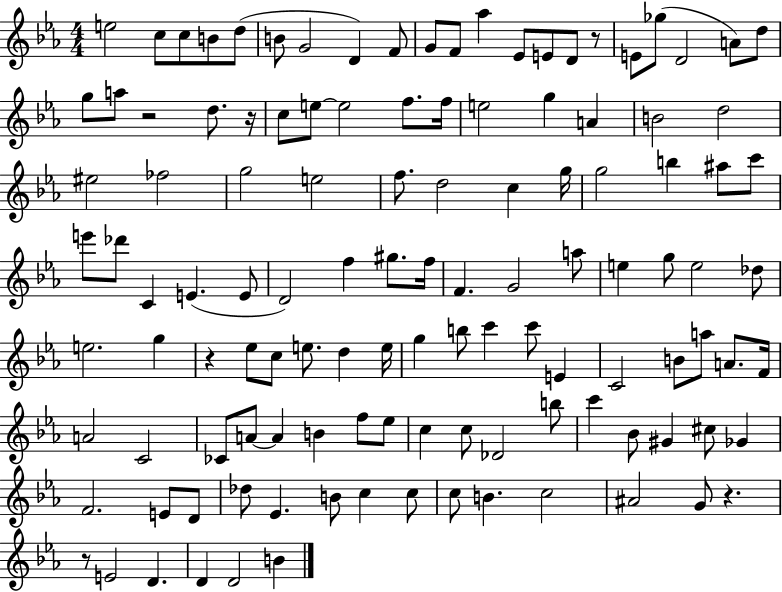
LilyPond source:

{
  \clef treble
  \numericTimeSignature
  \time 4/4
  \key ees \major
  e''2 c''8 c''8 b'8 d''8( | b'8 g'2 d'4) f'8 | g'8 f'8 aes''4 ees'8 e'8 d'8 r8 | e'8 ges''8( d'2 a'8) d''8 | \break g''8 a''8 r2 d''8. r16 | c''8 e''8~ e''2 f''8. f''16 | e''2 g''4 a'4 | b'2 d''2 | \break eis''2 fes''2 | g''2 e''2 | f''8. d''2 c''4 g''16 | g''2 b''4 ais''8 c'''8 | \break e'''8 des'''8 c'4 e'4.( e'8 | d'2) f''4 gis''8. f''16 | f'4. g'2 a''8 | e''4 g''8 e''2 des''8 | \break e''2. g''4 | r4 ees''8 c''8 e''8. d''4 e''16 | g''4 b''8 c'''4 c'''8 e'4 | c'2 b'8 a''8 a'8. f'16 | \break a'2 c'2 | ces'8 a'8~ a'4 b'4 f''8 ees''8 | c''4 c''8 des'2 b''8 | c'''4 bes'8 gis'4 cis''8 ges'4 | \break f'2. e'8 d'8 | des''8 ees'4. b'8 c''4 c''8 | c''8 b'4. c''2 | ais'2 g'8 r4. | \break r8 e'2 d'4. | d'4 d'2 b'4 | \bar "|."
}